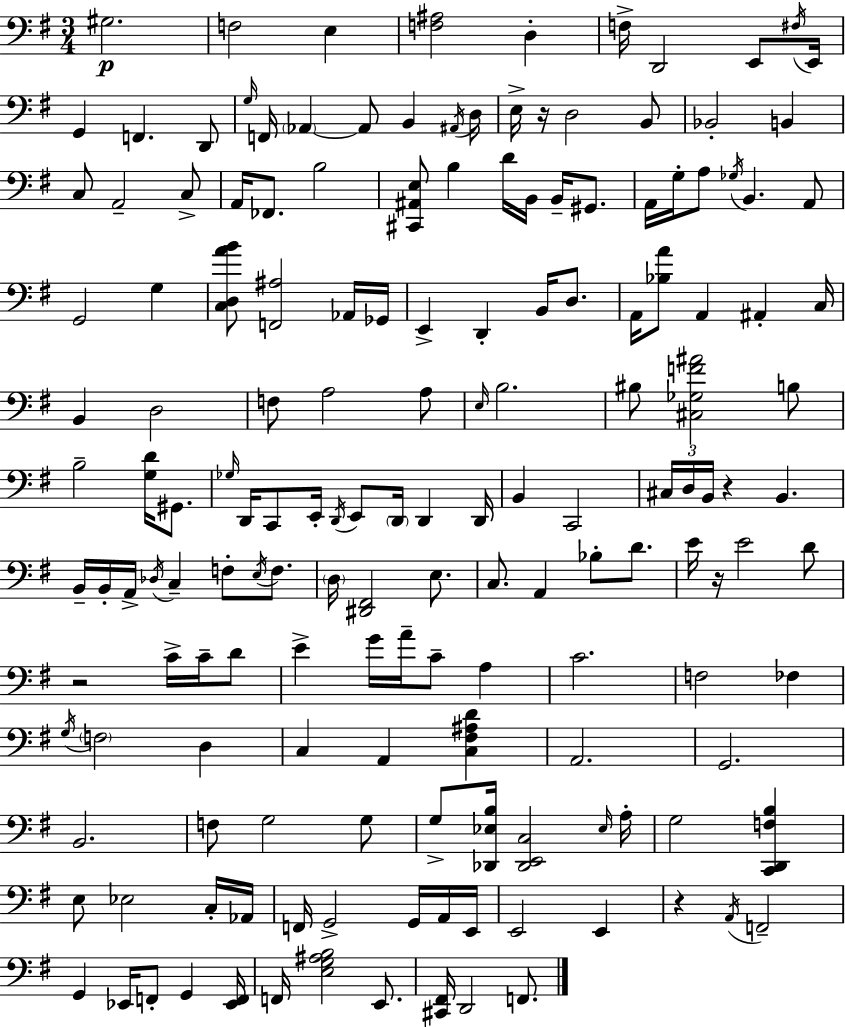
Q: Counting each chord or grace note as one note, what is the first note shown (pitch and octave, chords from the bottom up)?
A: G#3